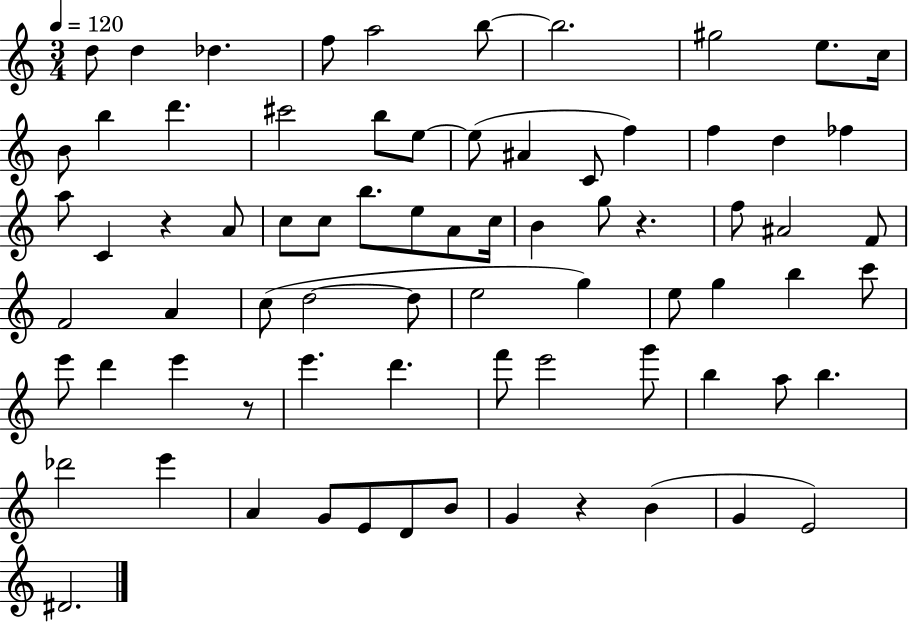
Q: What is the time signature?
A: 3/4